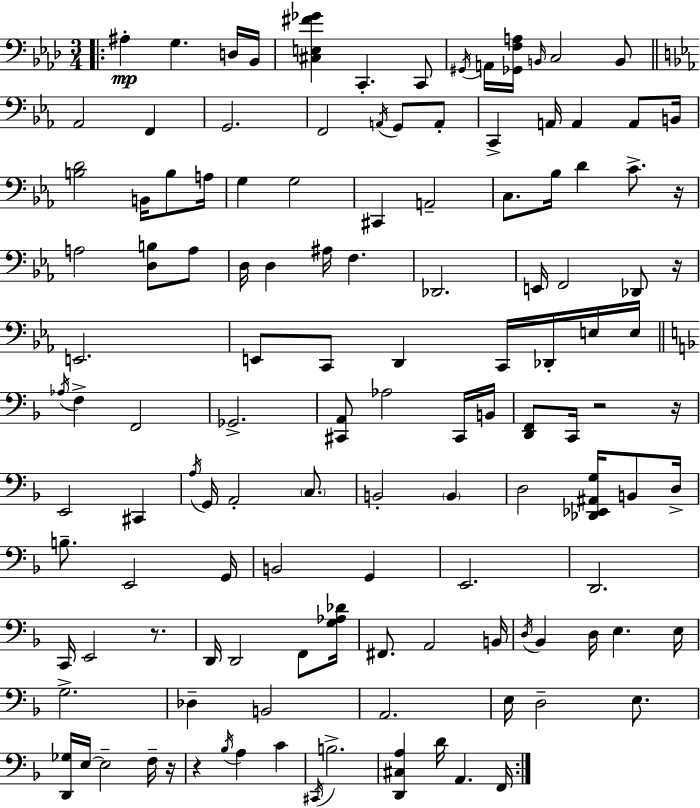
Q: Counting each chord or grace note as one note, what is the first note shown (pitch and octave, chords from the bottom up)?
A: A#3